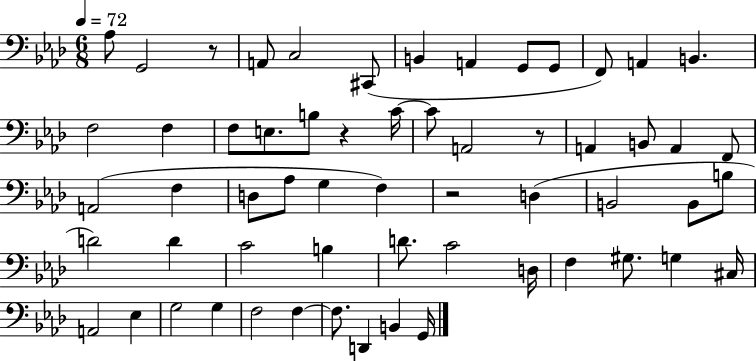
{
  \clef bass
  \numericTimeSignature
  \time 6/8
  \key aes \major
  \tempo 4 = 72
  aes8 g,2 r8 | a,8 c2 cis,8( | b,4 a,4 g,8 g,8 | f,8) a,4 b,4. | \break f2 f4 | f8 e8. b8 r4 c'16~ | c'8 a,2 r8 | a,4 b,8 a,4 f,8 | \break a,2( f4 | d8 aes8 g4 f4) | r2 d4( | b,2 b,8 b8 | \break d'2) d'4 | c'2 b4 | d'8. c'2 d16 | f4 gis8. g4 cis16 | \break a,2 ees4 | g2 g4 | f2 f4~ | f8. d,4 b,4 g,16 | \break \bar "|."
}